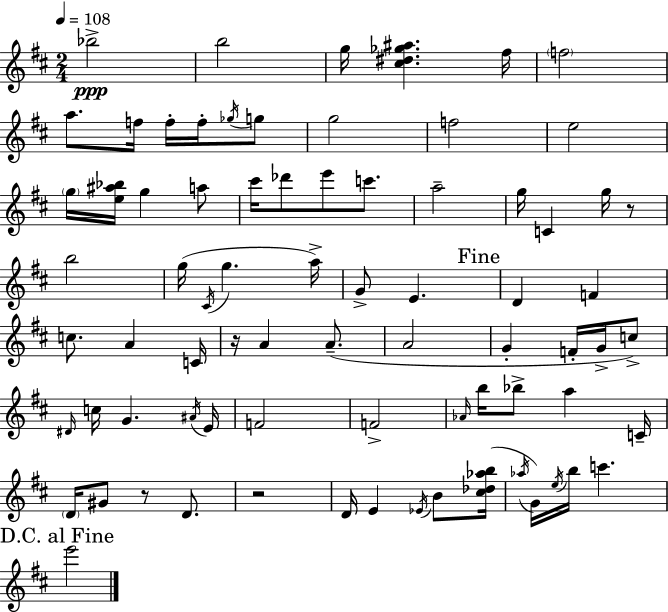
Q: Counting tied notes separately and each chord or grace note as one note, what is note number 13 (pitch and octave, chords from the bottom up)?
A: G5